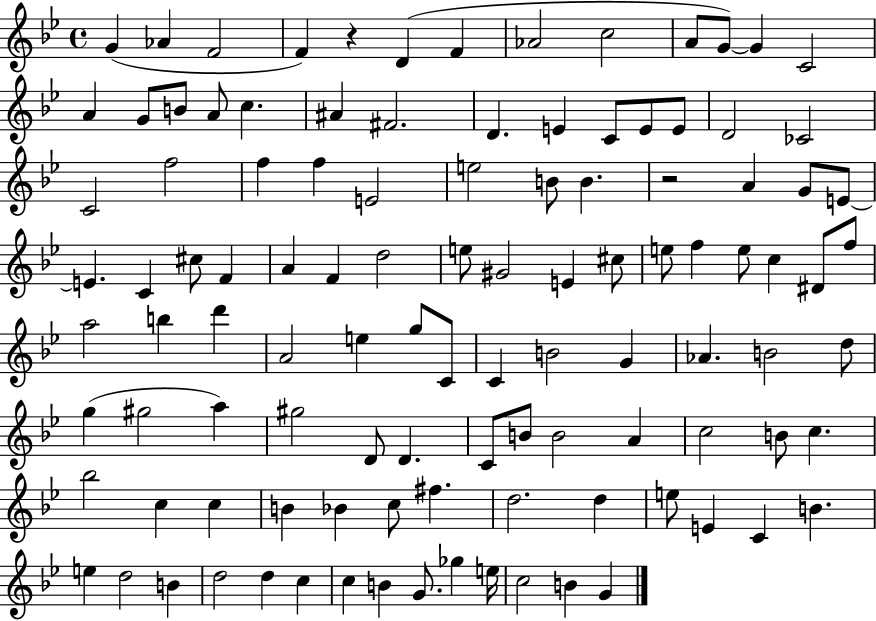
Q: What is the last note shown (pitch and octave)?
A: G4